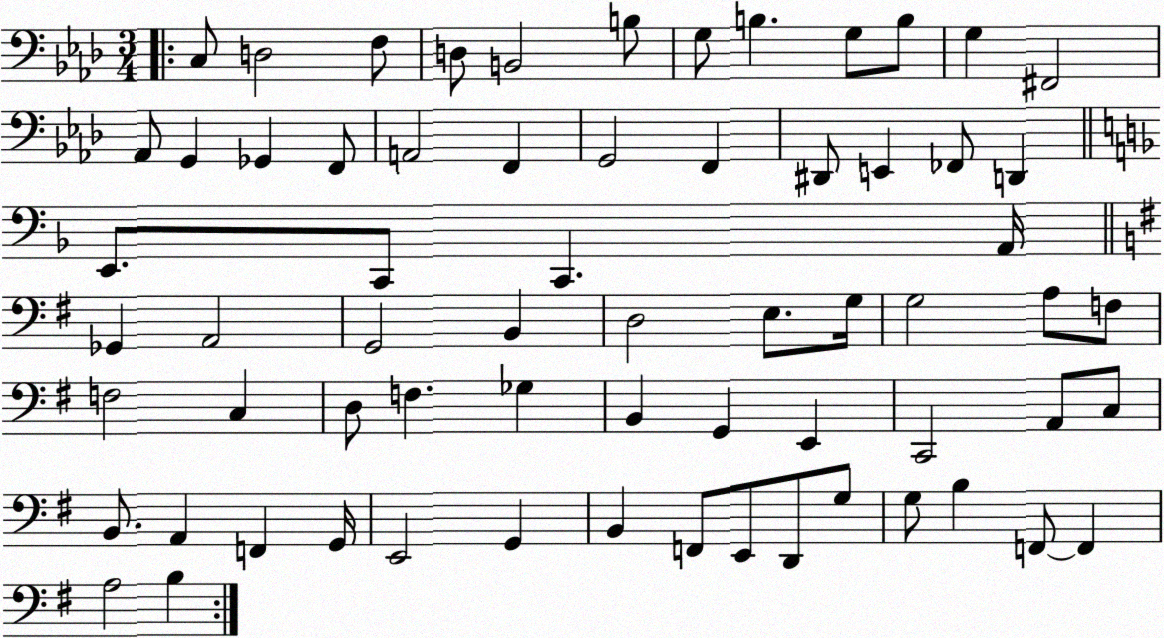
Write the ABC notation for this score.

X:1
T:
M:3/4
L:1/8
K:Ab clef=bass
|: C, =D,4 F, | =D, =B,,4 =B, | G, =B,3 G, =B, | G,2 ^F,,4 |
A,, G,,2 _G,,2 F,, | =A,,4 F,,2 | G,,4 F,,2 | ^D,, =E,,2 _F,, =D,,2 ||
K:Dm clef=bass
E,,3/2 C,, C,,3 A,,/2 ||
K:G clef=bass
_G,,2 A,,4 | G,,4 B,,2 | D,4 E,3/2 G,/2 | G,4 A, =F, |
=F,4 C,2 | D, =F,3 _G,2 | B,,2 G,,2 E,,2 | C,,4 A,, C, |
B,,3/2 A,,2 =F,,2 G,,/2 | E,,4 G,,2 | B,,2 =F,, E,, D,, G, | G, B,2 =F,,- =F,,2 |
A,4 B,2 :|